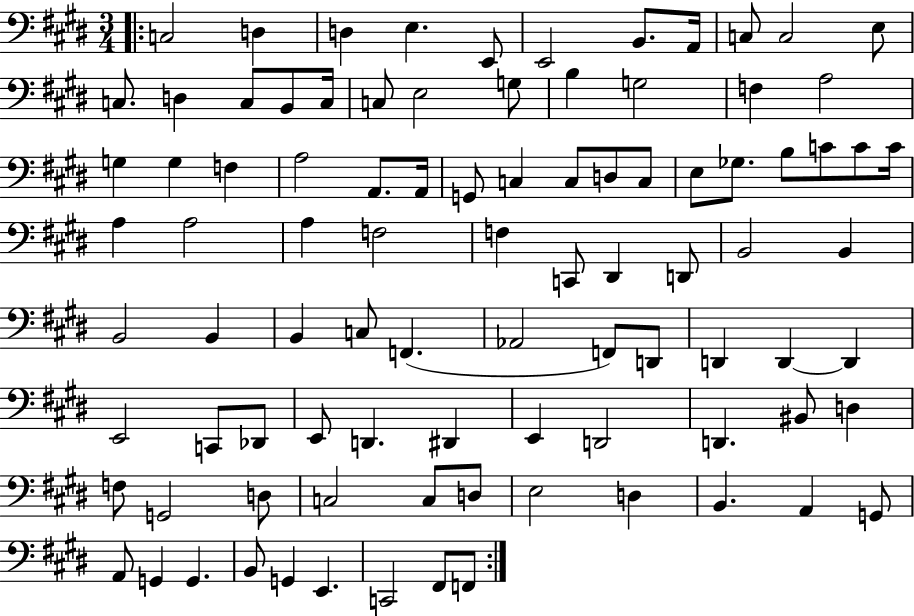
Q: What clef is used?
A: bass